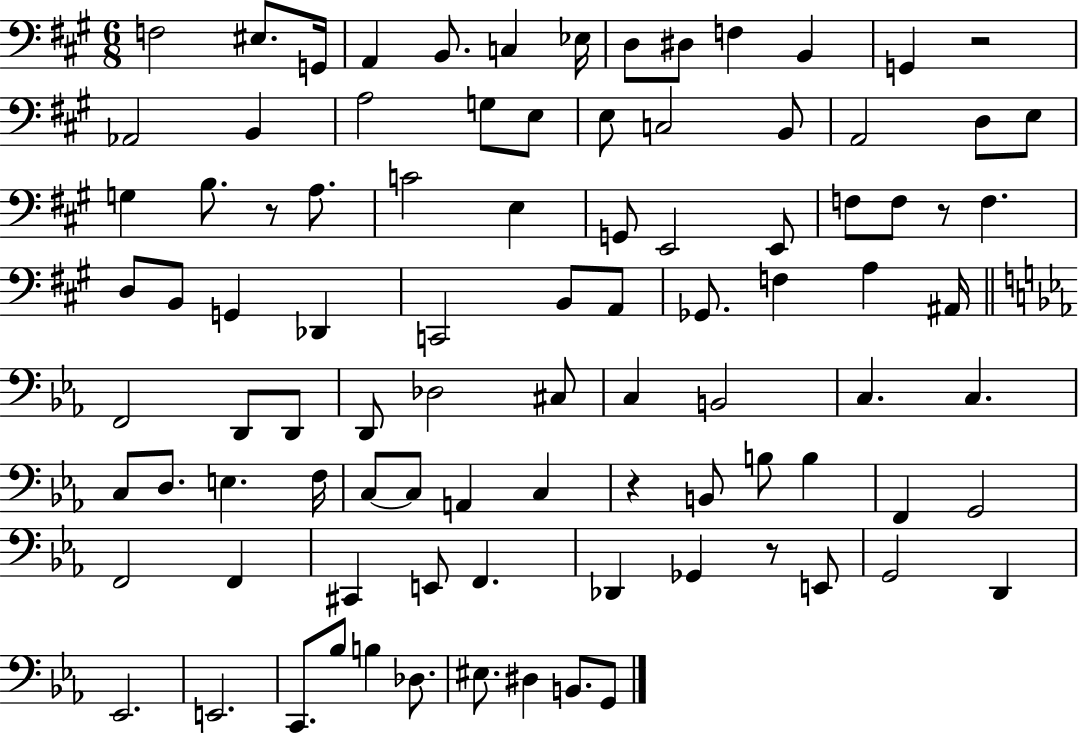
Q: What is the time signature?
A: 6/8